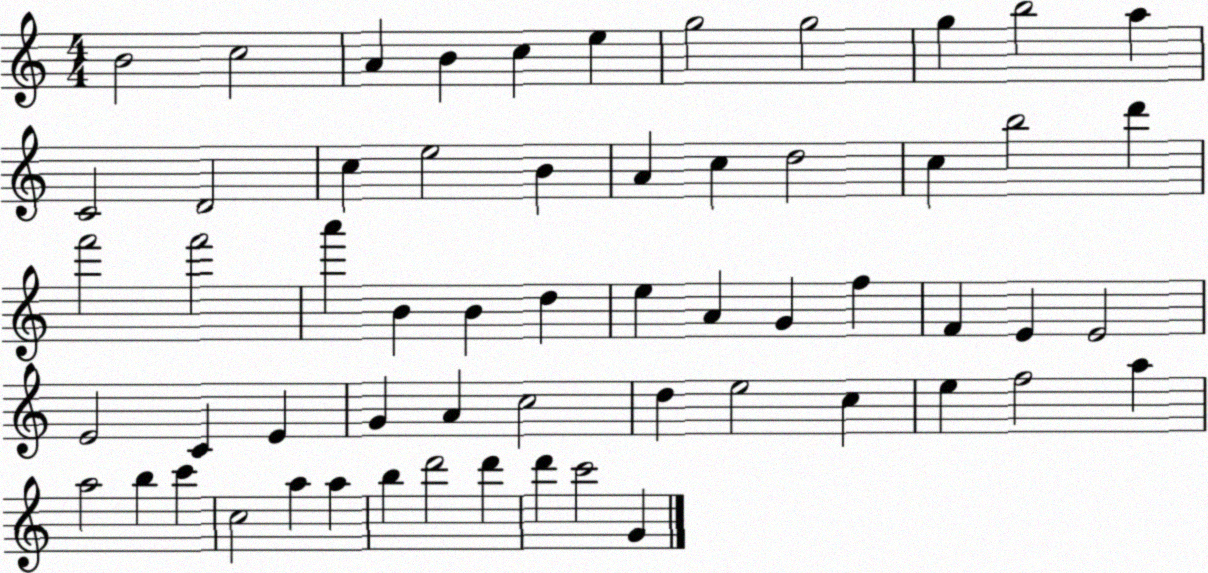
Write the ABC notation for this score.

X:1
T:
M:4/4
L:1/8
K:C
B4 c4 | A2 B2 c2 e2 | g4 g4 | g2 b4 a2 |
C4 D4 | c2 e4 B2 | A2 c2 d4 | c2 b4 d'2 |
f'4 f'4 | a'2 B2 B2 d2 | e2 A2 G2 f2 | F2 E2 E4 |
E4 C2 E2 | G2 A2 c4 | d2 e4 c2 | e2 f4 a2 |
a4 b2 c'2 | c4 a2 a2 | b2 d'4 d'2 | d'2 c'4 G2 |]